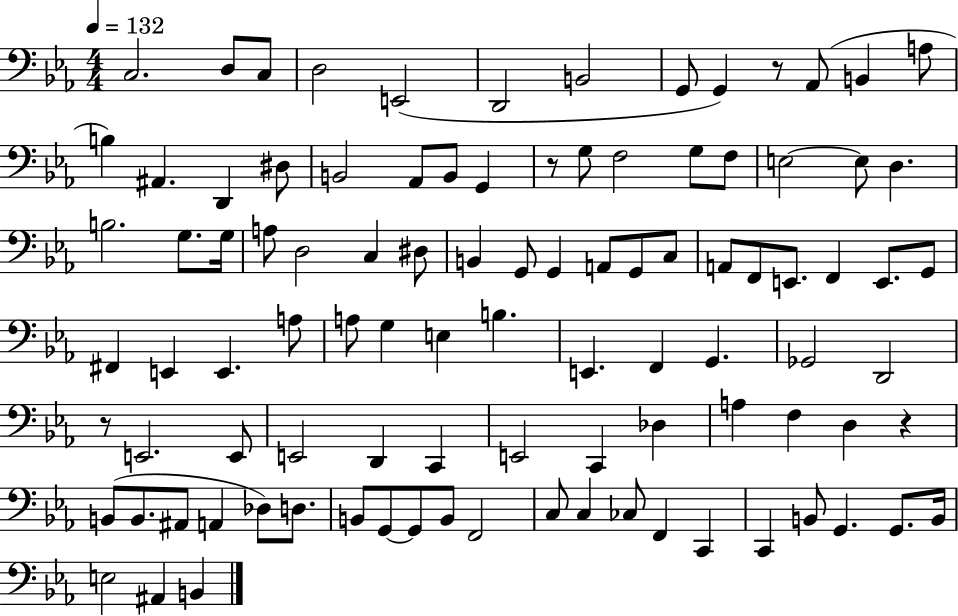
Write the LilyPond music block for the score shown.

{
  \clef bass
  \numericTimeSignature
  \time 4/4
  \key ees \major
  \tempo 4 = 132
  c2. d8 c8 | d2 e,2( | d,2 b,2 | g,8 g,4) r8 aes,8( b,4 a8 | \break b4) ais,4. d,4 dis8 | b,2 aes,8 b,8 g,4 | r8 g8 f2 g8 f8 | e2~ e8 d4. | \break b2. g8. g16 | a8 d2 c4 dis8 | b,4 g,8 g,4 a,8 g,8 c8 | a,8 f,8 e,8. f,4 e,8. g,8 | \break fis,4 e,4 e,4. a8 | a8 g4 e4 b4. | e,4. f,4 g,4. | ges,2 d,2 | \break r8 e,2. e,8 | e,2 d,4 c,4 | e,2 c,4 des4 | a4 f4 d4 r4 | \break b,8( b,8. ais,8 a,4 des8) d8. | b,8 g,8~ g,8 b,8 f,2 | c8 c4 ces8 f,4 c,4 | c,4 b,8 g,4. g,8. b,16 | \break e2 ais,4 b,4 | \bar "|."
}